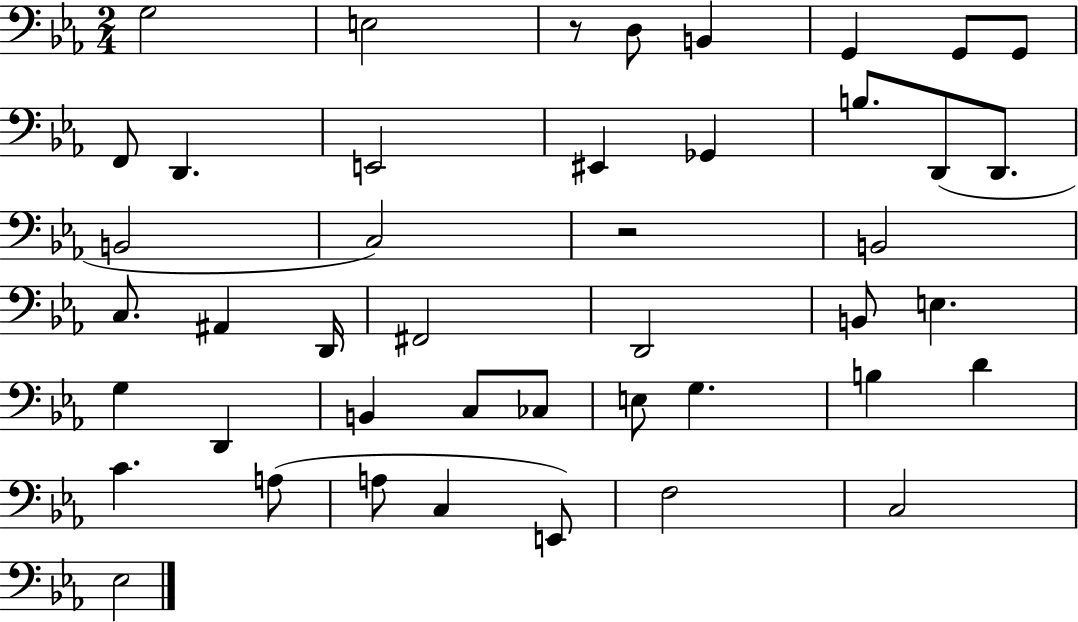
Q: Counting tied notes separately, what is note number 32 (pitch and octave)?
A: G3